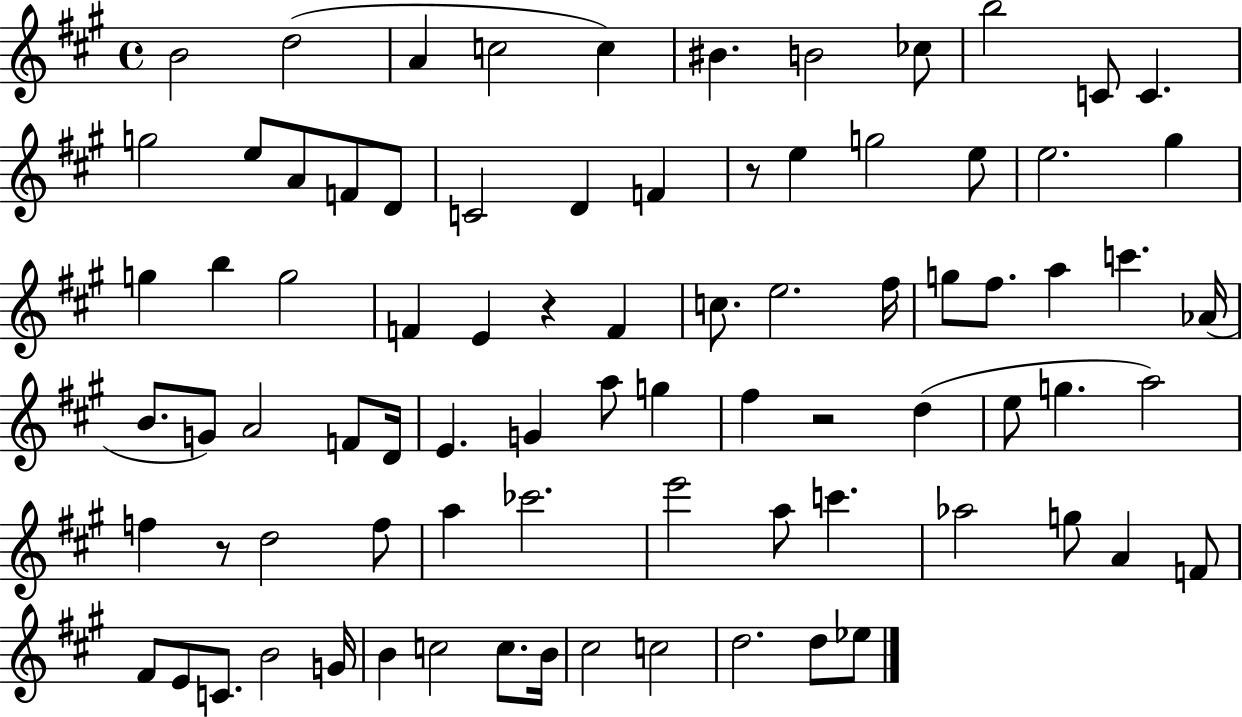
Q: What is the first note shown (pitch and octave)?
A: B4